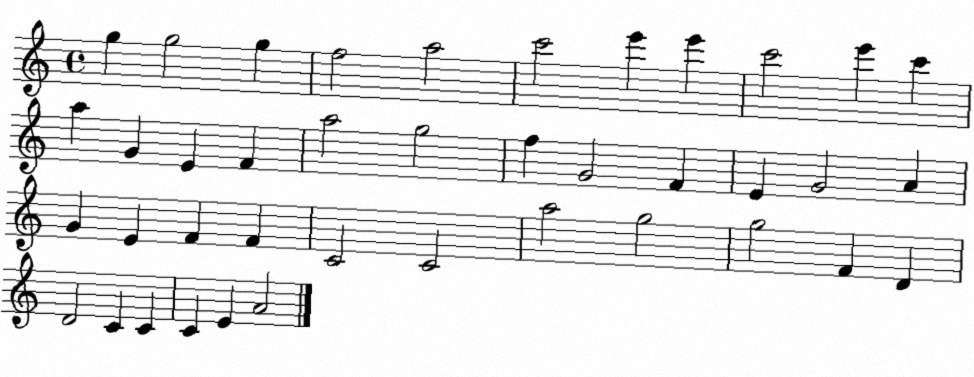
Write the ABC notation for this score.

X:1
T:
M:C
L:1/8
K:C
g2 g4 g2 | f4 a4 | c'4 e'2 e'2 | c'4 e'2 c'2 |
a2 G2 E2 F2 | a4 g4 | f2 G4 F2 | E2 G4 A2 |
G2 E2 F2 F2 | C4 C4 | a4 g4 | g4 F2 D2 |
D4 C2 C2 | C2 E2 A4 |]